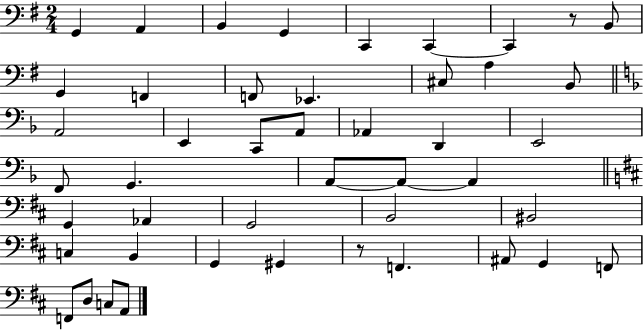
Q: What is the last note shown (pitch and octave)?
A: A2